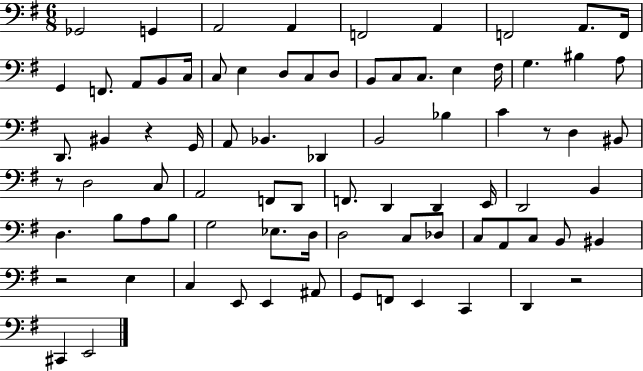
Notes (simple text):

Gb2/h G2/q A2/h A2/q F2/h A2/q F2/h A2/e. F2/s G2/q F2/e. A2/e B2/e C3/s C3/e E3/q D3/e C3/e D3/e B2/e C3/e C3/e. E3/q F#3/s G3/q. B#3/q A3/e D2/e. B#2/q R/q G2/s A2/e Bb2/q. Db2/q B2/h Bb3/q C4/q R/e D3/q B#2/e R/e D3/h C3/e A2/h F2/e D2/e F2/e. D2/q D2/q E2/s D2/h B2/q D3/q. B3/e A3/e B3/e G3/h Eb3/e. D3/s D3/h C3/e Db3/e C3/e A2/e C3/e B2/e B#2/q R/h E3/q C3/q E2/e E2/q A#2/e G2/e F2/e E2/q C2/q D2/q R/h C#2/q E2/h